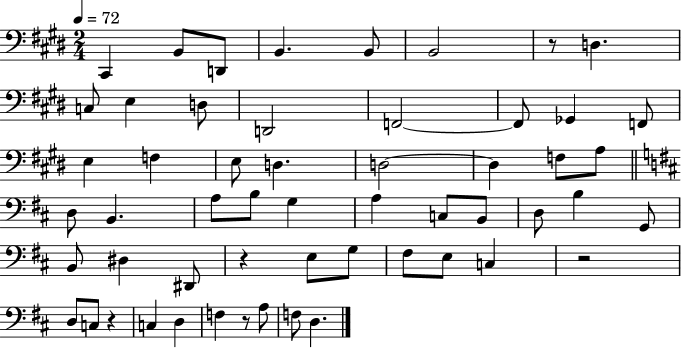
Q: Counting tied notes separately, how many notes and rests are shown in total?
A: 55